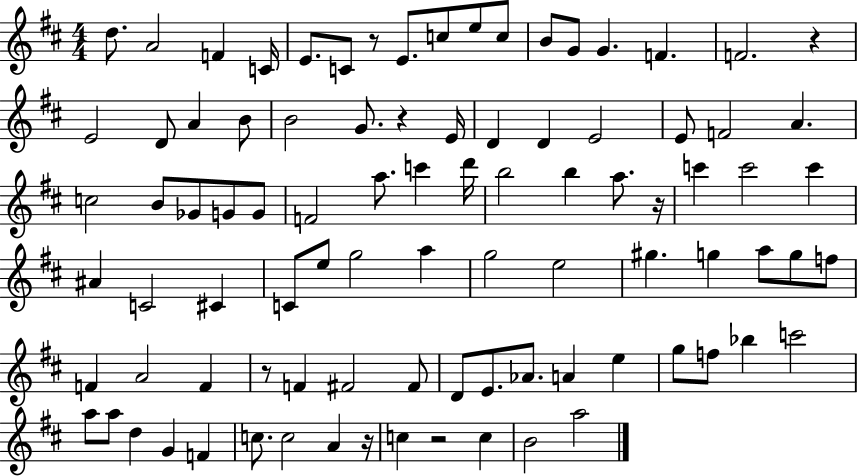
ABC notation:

X:1
T:
M:4/4
L:1/8
K:D
d3/2 A4 =F2 =C/2 | E3/2 =C z E3/2 =c e =c | B G G3 =F3 | =F6 z2 |
E4 D A2 B | B4 G3/2 z2 E/2 | D2 D2 E4 | E =F4 A3 |
=c4 B _G =G =G | =F4 a3/2 =c'2 d'/2 | b4 b2 a3/2 z/2 | =c'2 =c'4 =c'2 |
^A2 =C4 ^C2 | =C e g4 a2 | g4 e4 | ^g3 =g2 a =g =f |
=F2 A4 =F2 | z =F2 ^F4 ^F | D E3/2 _A3/2 =A2 e2 | g =f _b2 =c'4 |
a a d2 G2 =F2 | =c3/2 =c4 A2 z/2 | =c2 z4 =c2 | B4 a4 |]